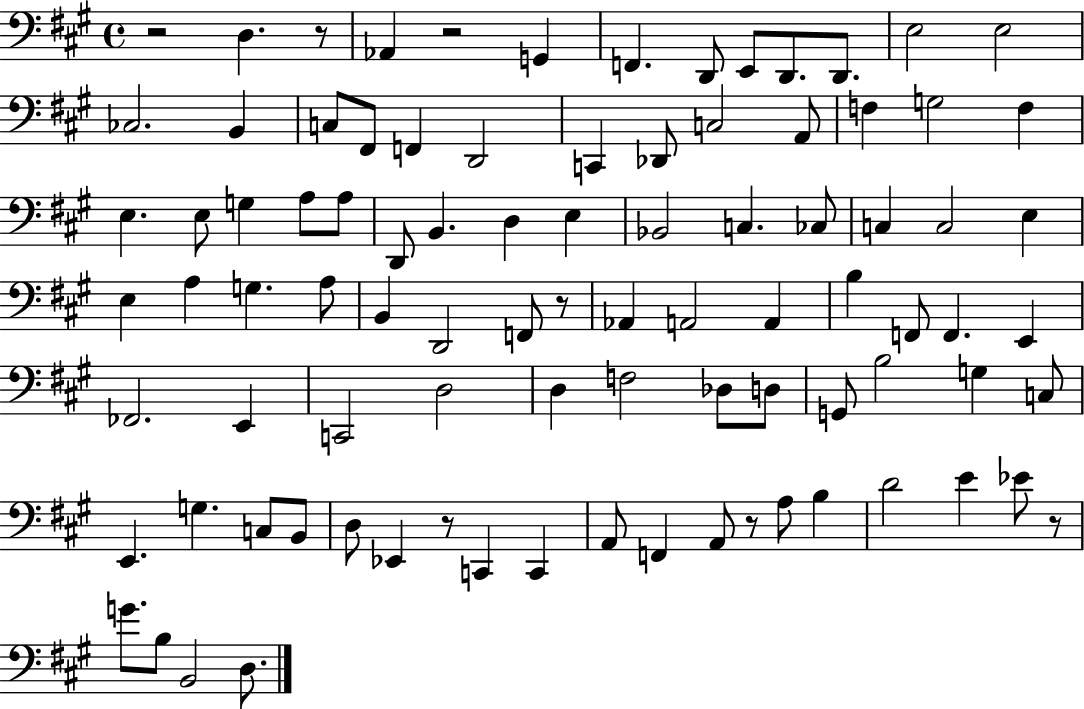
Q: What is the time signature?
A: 4/4